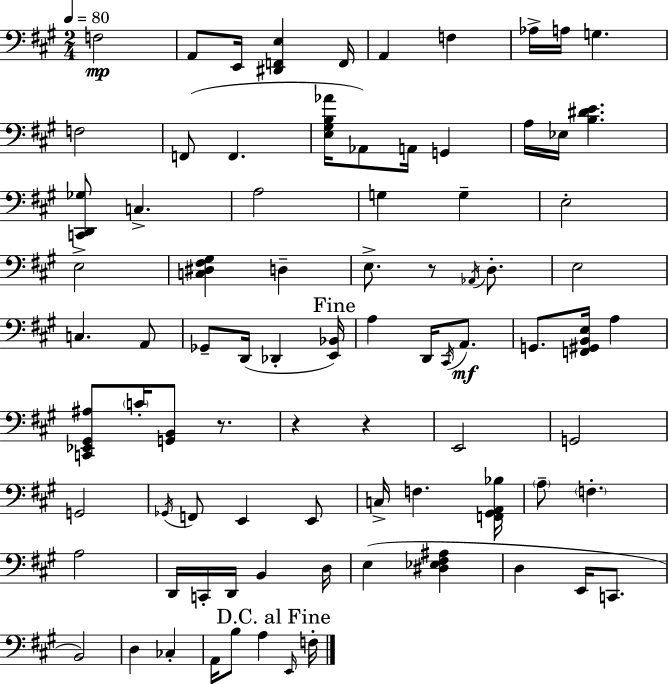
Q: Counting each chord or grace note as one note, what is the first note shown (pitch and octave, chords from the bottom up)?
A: F3